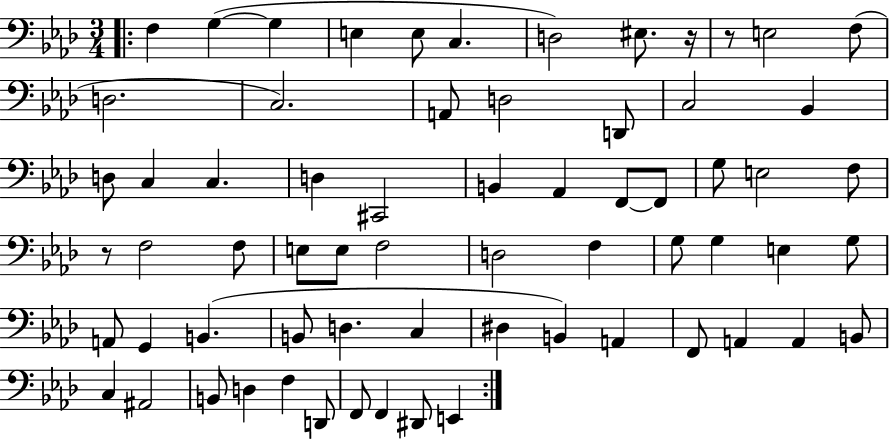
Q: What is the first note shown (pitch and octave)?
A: F3